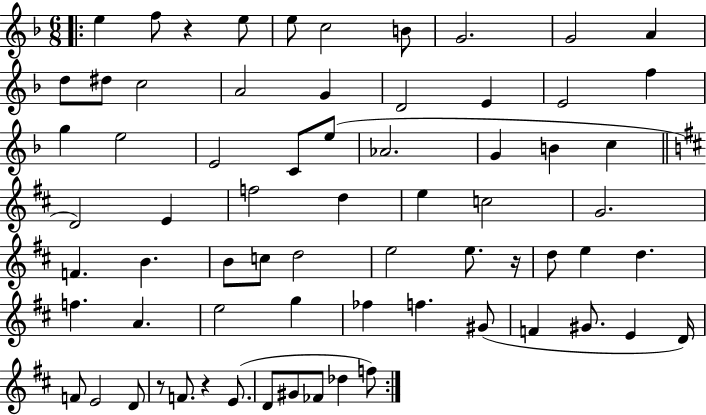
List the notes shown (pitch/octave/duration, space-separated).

E5/q F5/e R/q E5/e E5/e C5/h B4/e G4/h. G4/h A4/q D5/e D#5/e C5/h A4/h G4/q D4/h E4/q E4/h F5/q G5/q E5/h E4/h C4/e E5/e Ab4/h. G4/q B4/q C5/q D4/h E4/q F5/h D5/q E5/q C5/h G4/h. F4/q. B4/q. B4/e C5/e D5/h E5/h E5/e. R/s D5/e E5/q D5/q. F5/q. A4/q. E5/h G5/q Fb5/q F5/q. G#4/e F4/q G#4/e. E4/q D4/s F4/e E4/h D4/e R/e F4/e. R/q E4/e. D4/e G#4/e Fb4/e Db5/q F5/e